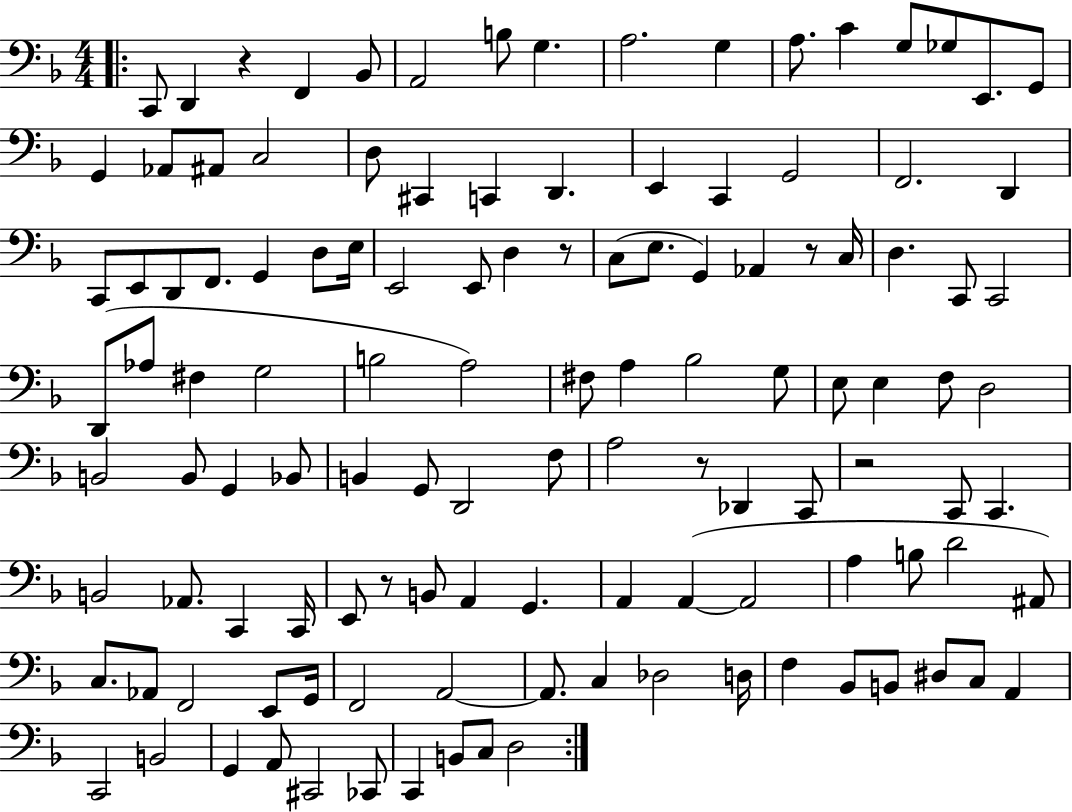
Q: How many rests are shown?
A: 6